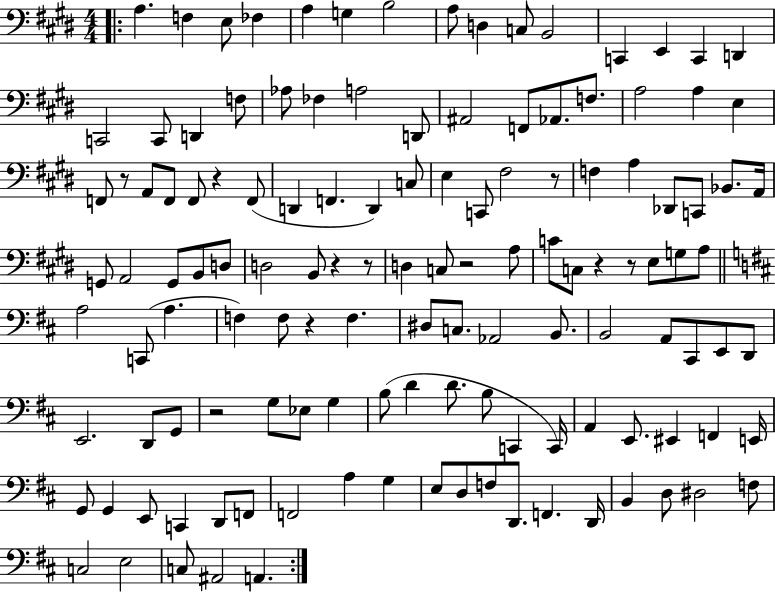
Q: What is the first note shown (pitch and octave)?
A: A3